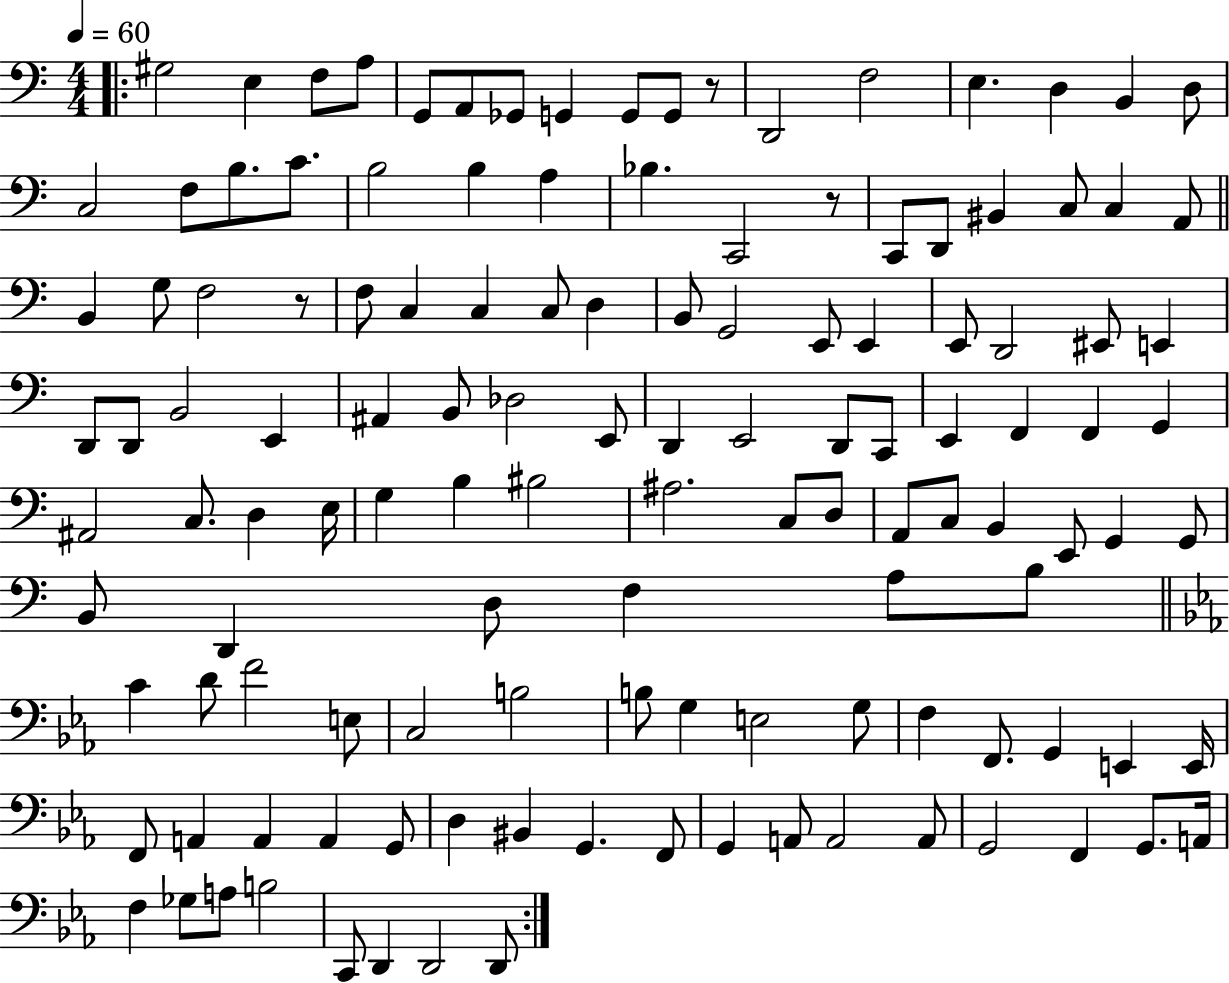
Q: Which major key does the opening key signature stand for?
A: C major